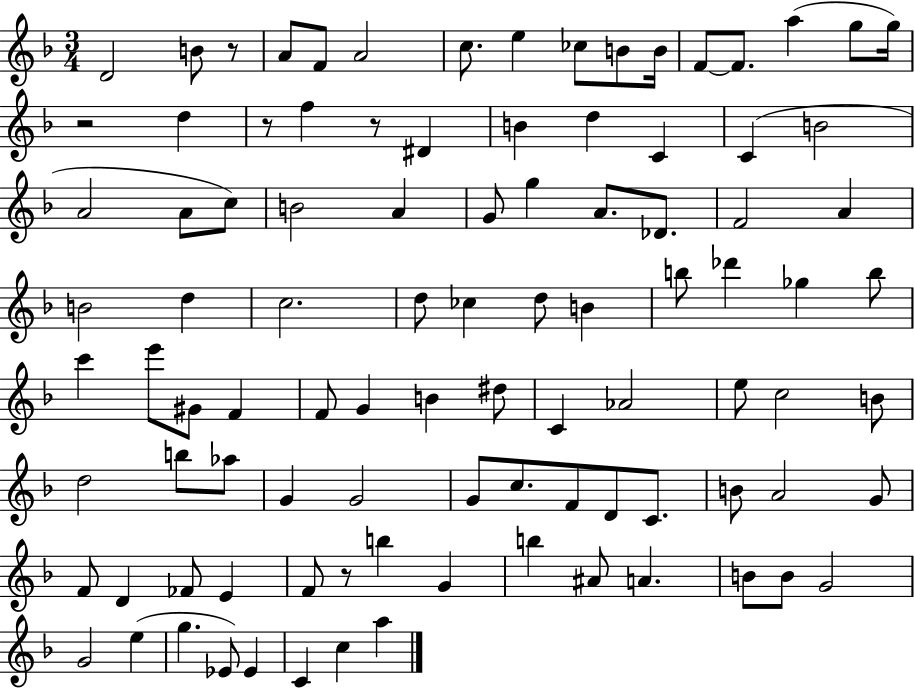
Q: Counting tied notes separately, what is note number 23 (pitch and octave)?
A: B4